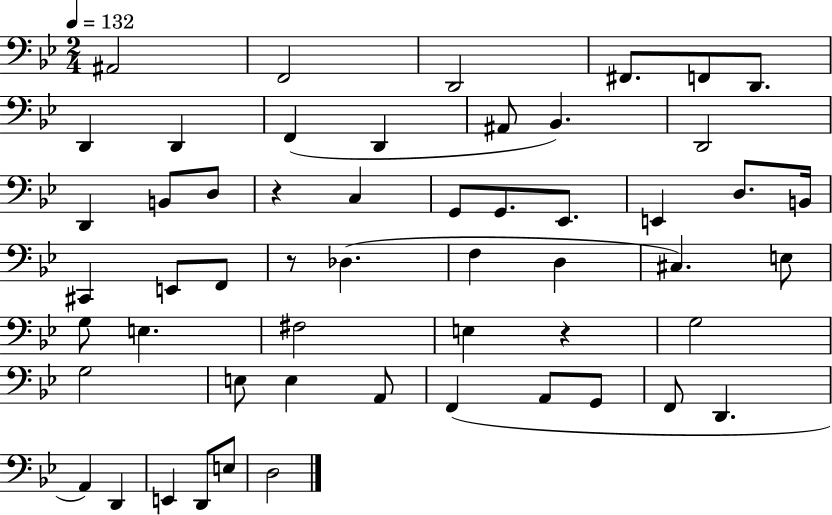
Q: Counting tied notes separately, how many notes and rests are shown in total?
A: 54